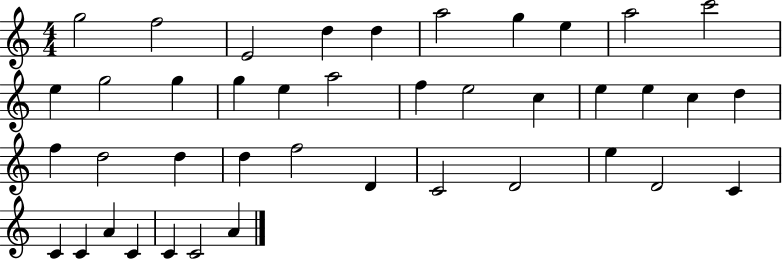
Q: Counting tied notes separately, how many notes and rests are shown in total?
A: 41